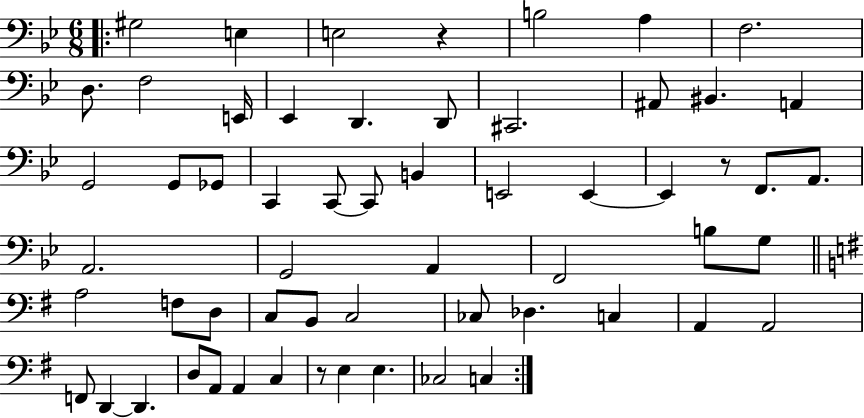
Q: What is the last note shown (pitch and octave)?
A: C3